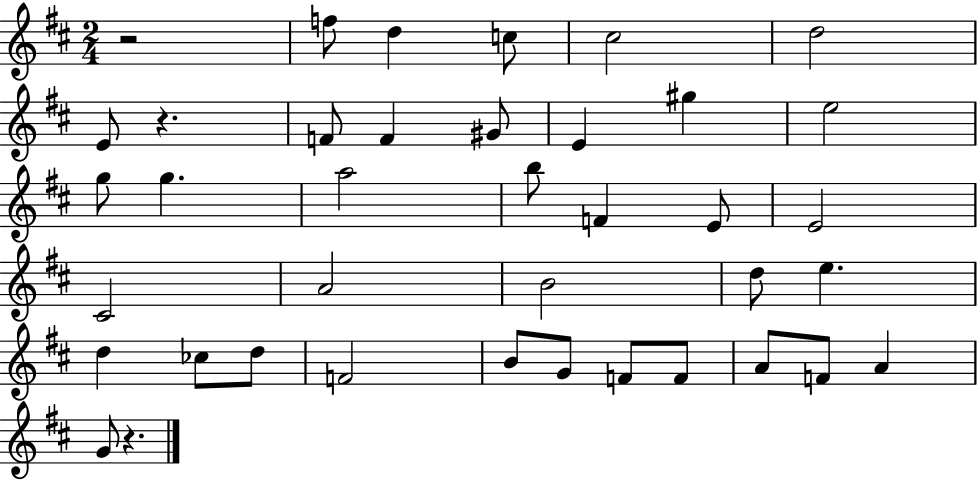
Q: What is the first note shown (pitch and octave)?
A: F5